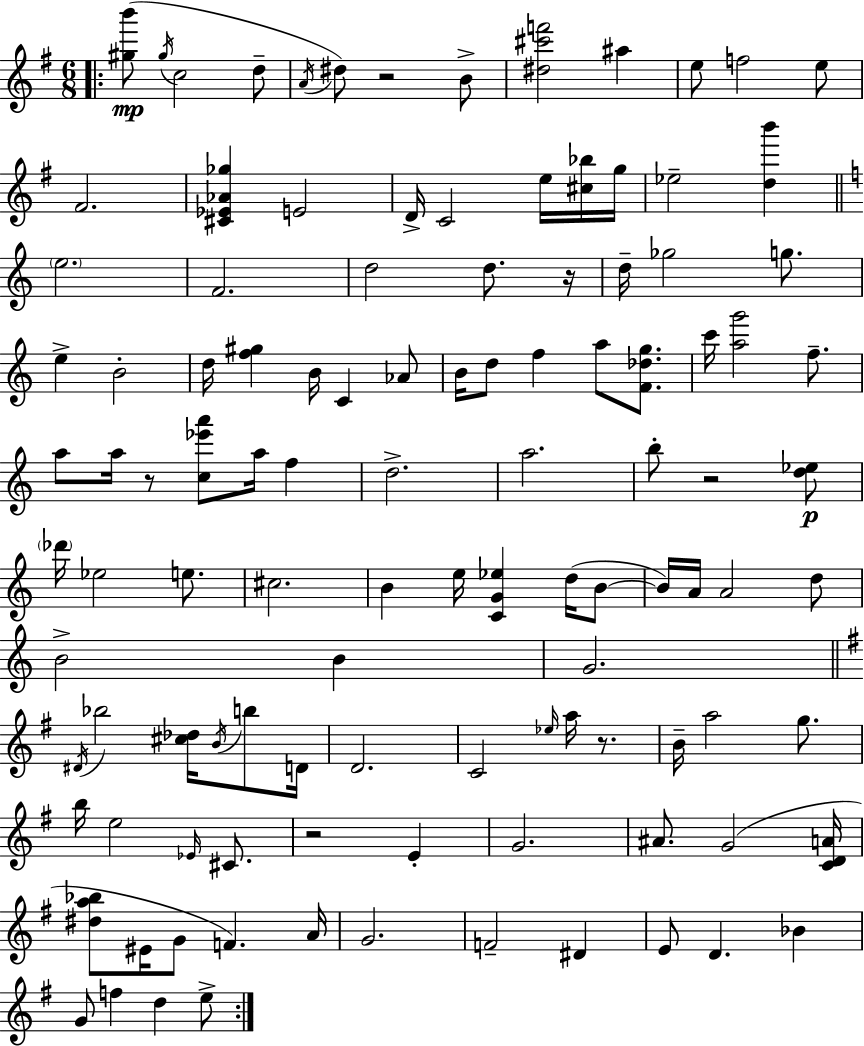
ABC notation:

X:1
T:
M:6/8
L:1/8
K:Em
|: (!mp![^gb'] {/^g/2} c4 !tenuto!d | {/A/2} ^d) z4 !accent!B | [^d^c'=f']4 ^a2 | e =f4 e |
F6 | [^C_E_A_g]2 =E4 | !accent!D/2 C4 e/2 [^c_b]/2 g/2 | !tenuto!_e4 [db']2 ||
K:C
e6 | F6 | d4 d3/2 z/2 | !tenuto!d/2 _g4 =g3/2 |
!accent!e2 .B4 | d/2 [f^g]2 B/2 C2 _A | B/2 d f2 a [F_dg]3/2 | c'/2 [ag']4 !tenuto!f3/2 |
a a/2 z [c_e'a'] a/2 f2 | !accent!d6 | a6 | .b z4 !p![d_e] |
_d'/2 _e4 =e3/2 | ^c6 | B2 e/2 [CG_e]2 (d/2 B- | B/2) A/2 A4 d |
!accent!B4 B2 | G6 ||
K:G
{/^D/2} _b4 [^c_d]/2 {/=B/2} =b =D/2 | D6 | C4 {_e/2} a/2 z3/2 | !tenuto!B/2 a4 g3/2 |
b/2 e4 {_E/2} ^C3/2 | z4 .E2 | G6 | ^A3/2 (G4 [CD=A]/2 |
[^da_b] ^E/2 G =F3) A/2 | G6 | !tenuto!=F4 ^D2 | E D3 _B2 |
G =f2 d2 !accent!e :|